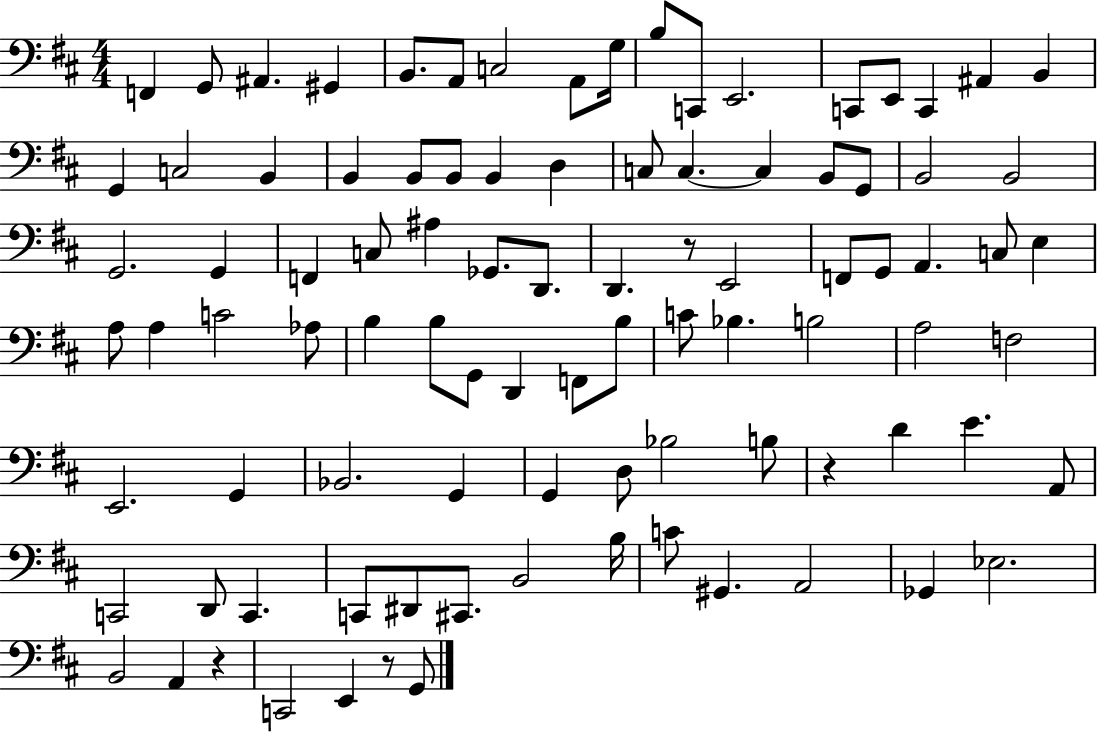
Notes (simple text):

F2/q G2/e A#2/q. G#2/q B2/e. A2/e C3/h A2/e G3/s B3/e C2/e E2/h. C2/e E2/e C2/q A#2/q B2/q G2/q C3/h B2/q B2/q B2/e B2/e B2/q D3/q C3/e C3/q. C3/q B2/e G2/e B2/h B2/h G2/h. G2/q F2/q C3/e A#3/q Gb2/e. D2/e. D2/q. R/e E2/h F2/e G2/e A2/q. C3/e E3/q A3/e A3/q C4/h Ab3/e B3/q B3/e G2/e D2/q F2/e B3/e C4/e Bb3/q. B3/h A3/h F3/h E2/h. G2/q Bb2/h. G2/q G2/q D3/e Bb3/h B3/e R/q D4/q E4/q. A2/e C2/h D2/e C2/q. C2/e D#2/e C#2/e. B2/h B3/s C4/e G#2/q. A2/h Gb2/q Eb3/h. B2/h A2/q R/q C2/h E2/q R/e G2/e